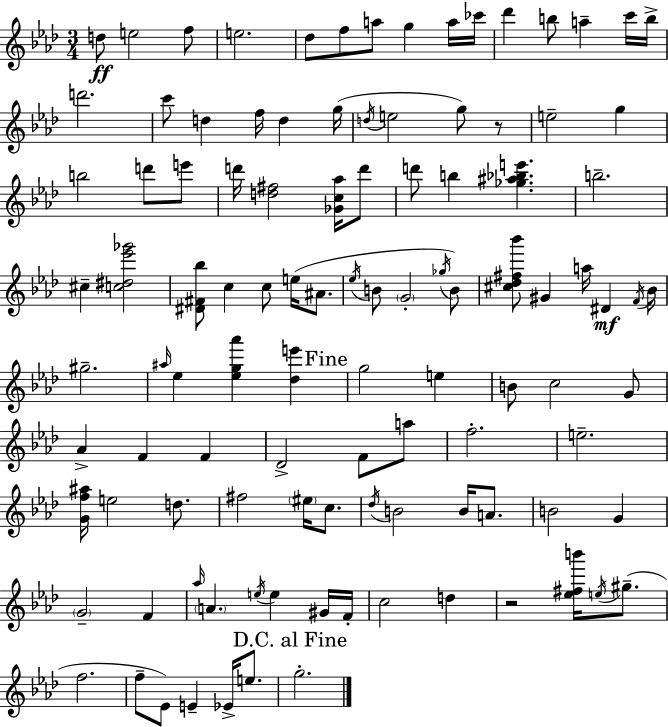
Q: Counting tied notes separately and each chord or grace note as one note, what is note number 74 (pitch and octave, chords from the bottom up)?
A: [G4,F5,A#5]